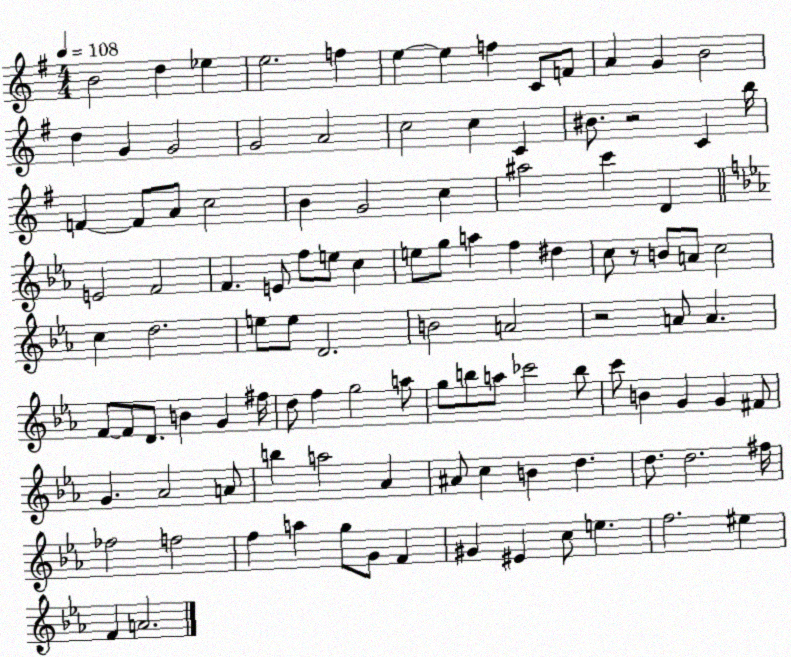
X:1
T:
M:4/4
L:1/8
Q:1/4=108
K:G
B4 d2 _e2 | e6 =f2 | e2- e2 =f2 C =F | A2 G2 B4 |
d2 G2 G4 | G4 A4 | c4 c2 C2 | ^B3/2 z4 C2 =b/2 |
=F2- =F A c4 | B2 G4 c2 | ^a4 c'2 D2 ||
K:Eb
=E4 F4 | F3 =E f =e c2 | =e g =a2 f2 ^d2 | c z =B =A c4 |
c2 d6 | =e =e D6 | =B4 =A4 | z4 =A =A3 |
F- F D3/2 =B2 G2 ^f/2 | d f2 g4 =a | g =b =a _c'4 =b | c' =B2 G2 G2 ^F |
G3 A4 =A | =b2 =a4 _A2 | ^A c2 =B2 d3 | d3/2 d6 ^f/2 |
_f4 =f4 | f2 =a2 g G F2 | ^G2 ^E2 c =e3 | f6 ^e2 |
F2 =A6 |]